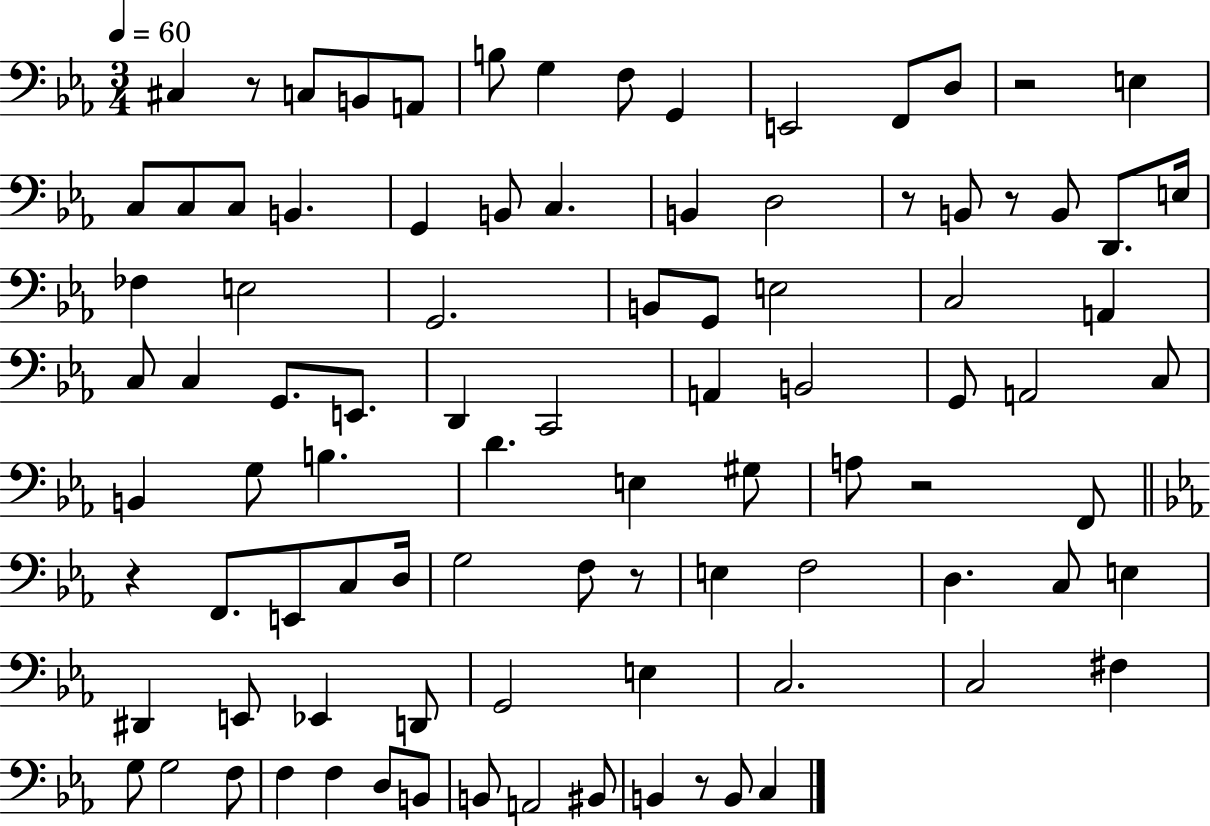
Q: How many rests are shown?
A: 8